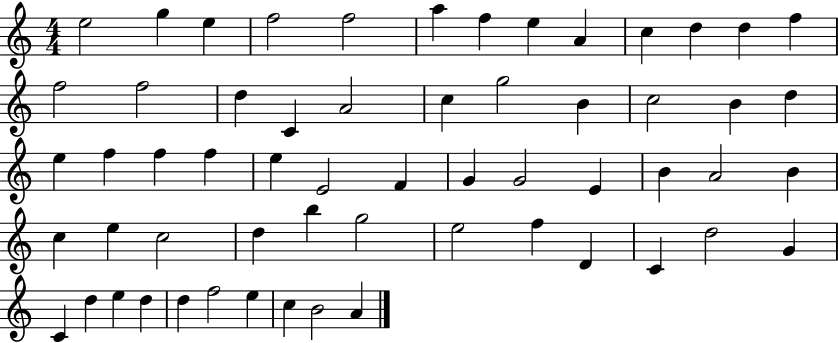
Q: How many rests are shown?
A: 0